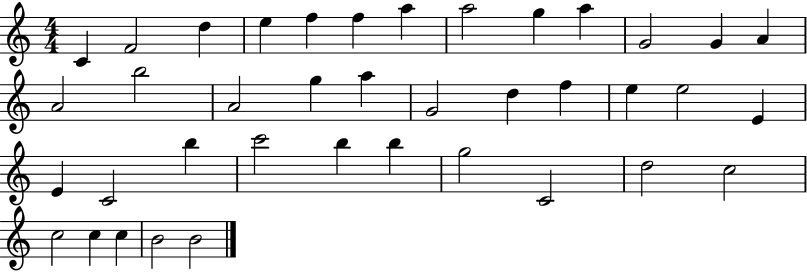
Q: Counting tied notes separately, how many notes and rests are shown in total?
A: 39